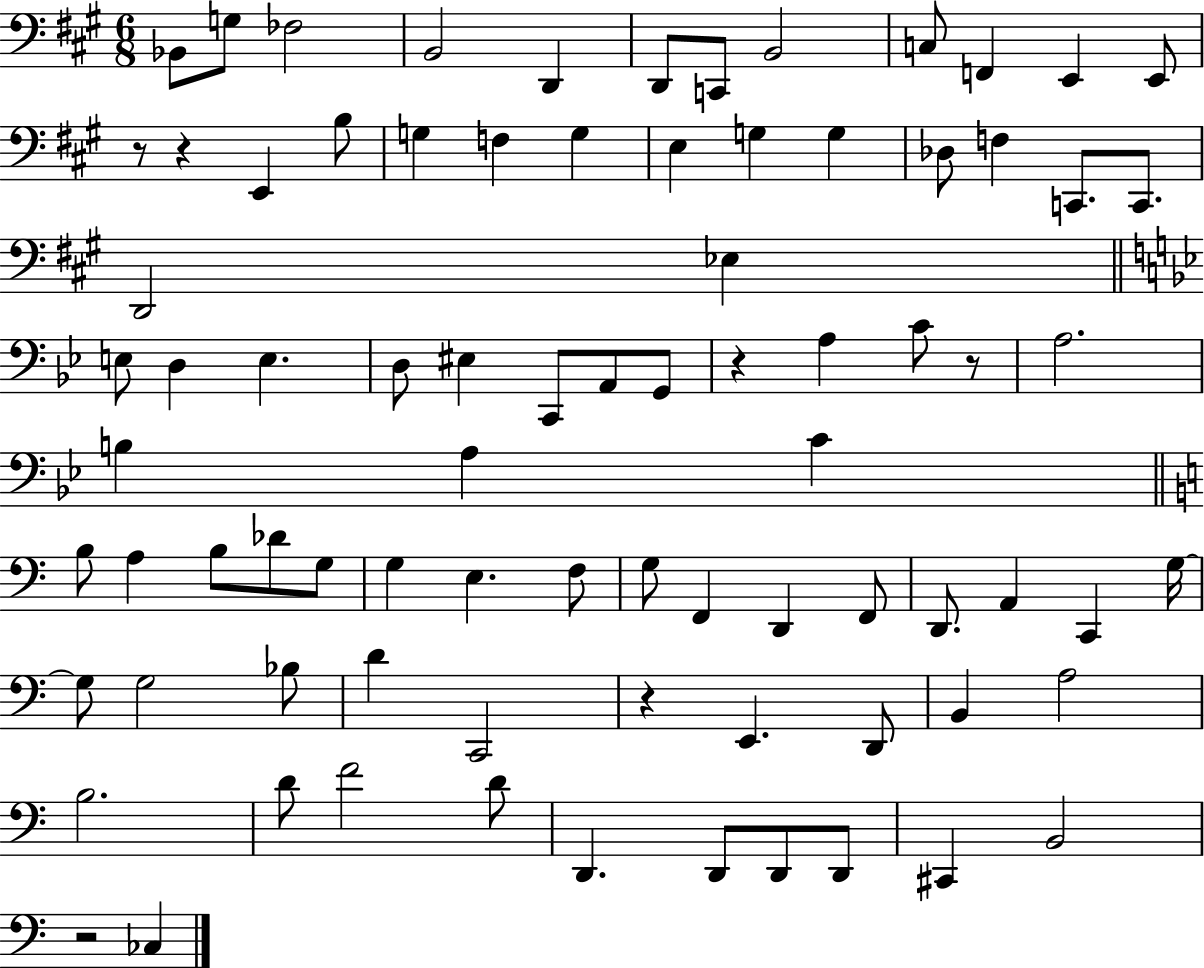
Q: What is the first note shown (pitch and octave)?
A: Bb2